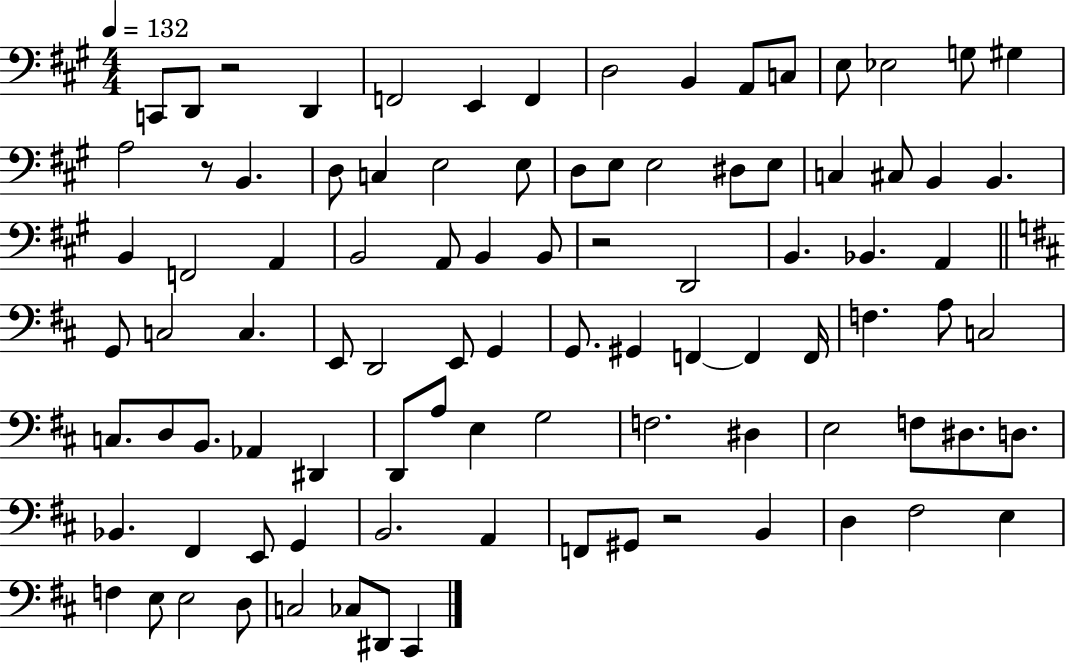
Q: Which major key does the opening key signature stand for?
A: A major